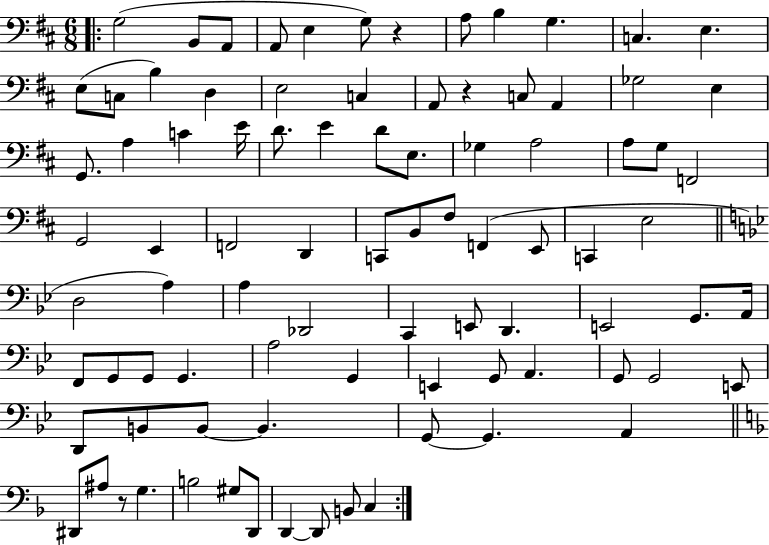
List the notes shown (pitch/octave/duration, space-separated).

G3/h B2/e A2/e A2/e E3/q G3/e R/q A3/e B3/q G3/q. C3/q. E3/q. E3/e C3/e B3/q D3/q E3/h C3/q A2/e R/q C3/e A2/q Gb3/h E3/q G2/e. A3/q C4/q E4/s D4/e. E4/q D4/e E3/e. Gb3/q A3/h A3/e G3/e F2/h G2/h E2/q F2/h D2/q C2/e B2/e F#3/e F2/q E2/e C2/q E3/h D3/h A3/q A3/q Db2/h C2/q E2/e D2/q. E2/h G2/e. A2/s F2/e G2/e G2/e G2/q. A3/h G2/q E2/q G2/e A2/q. G2/e G2/h E2/e D2/e B2/e B2/e B2/q. G2/e G2/q. A2/q D#2/e A#3/e R/e G3/q. B3/h G#3/e D2/e D2/q D2/e B2/e C3/q